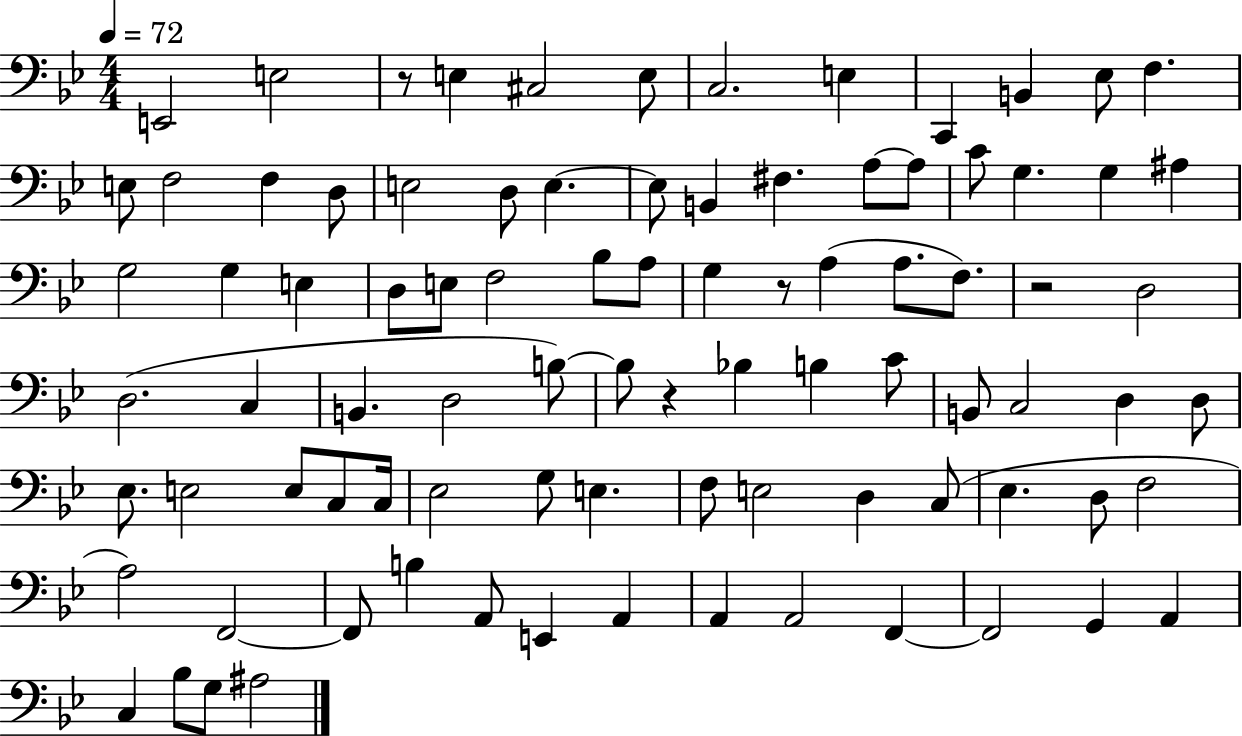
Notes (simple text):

E2/h E3/h R/e E3/q C#3/h E3/e C3/h. E3/q C2/q B2/q Eb3/e F3/q. E3/e F3/h F3/q D3/e E3/h D3/e E3/q. E3/e B2/q F#3/q. A3/e A3/e C4/e G3/q. G3/q A#3/q G3/h G3/q E3/q D3/e E3/e F3/h Bb3/e A3/e G3/q R/e A3/q A3/e. F3/e. R/h D3/h D3/h. C3/q B2/q. D3/h B3/e B3/e R/q Bb3/q B3/q C4/e B2/e C3/h D3/q D3/e Eb3/e. E3/h E3/e C3/e C3/s Eb3/h G3/e E3/q. F3/e E3/h D3/q C3/e Eb3/q. D3/e F3/h A3/h F2/h F2/e B3/q A2/e E2/q A2/q A2/q A2/h F2/q F2/h G2/q A2/q C3/q Bb3/e G3/e A#3/h